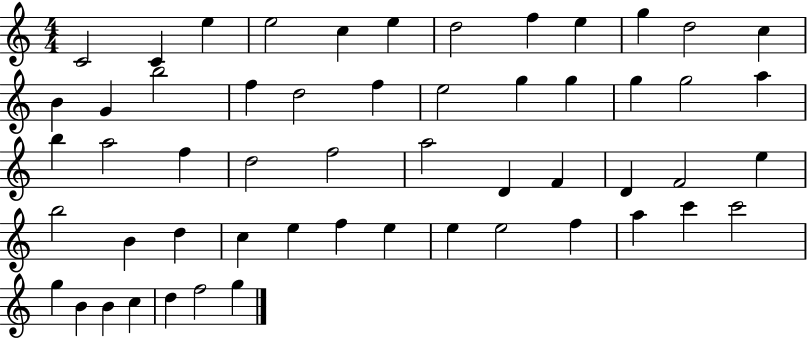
C4/h C4/q E5/q E5/h C5/q E5/q D5/h F5/q E5/q G5/q D5/h C5/q B4/q G4/q B5/h F5/q D5/h F5/q E5/h G5/q G5/q G5/q G5/h A5/q B5/q A5/h F5/q D5/h F5/h A5/h D4/q F4/q D4/q F4/h E5/q B5/h B4/q D5/q C5/q E5/q F5/q E5/q E5/q E5/h F5/q A5/q C6/q C6/h G5/q B4/q B4/q C5/q D5/q F5/h G5/q